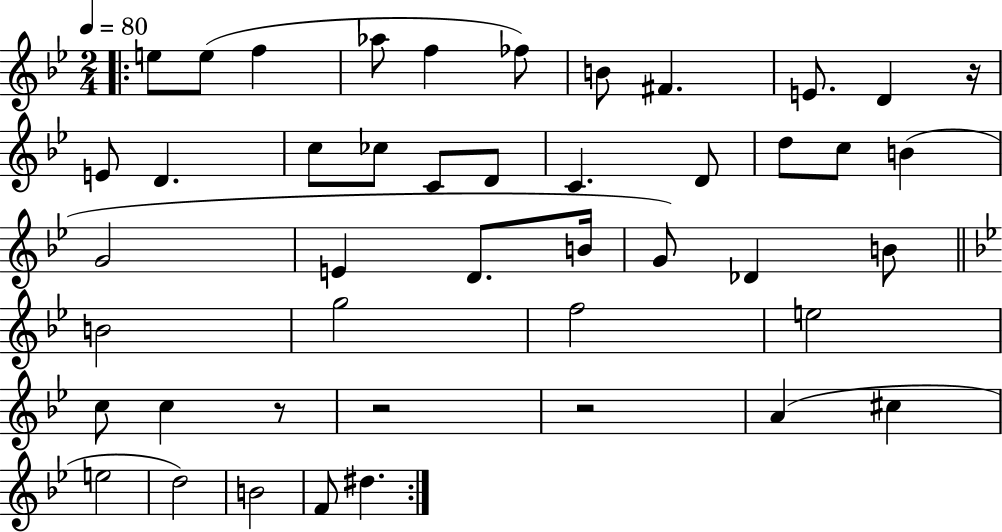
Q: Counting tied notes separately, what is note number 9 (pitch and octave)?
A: E4